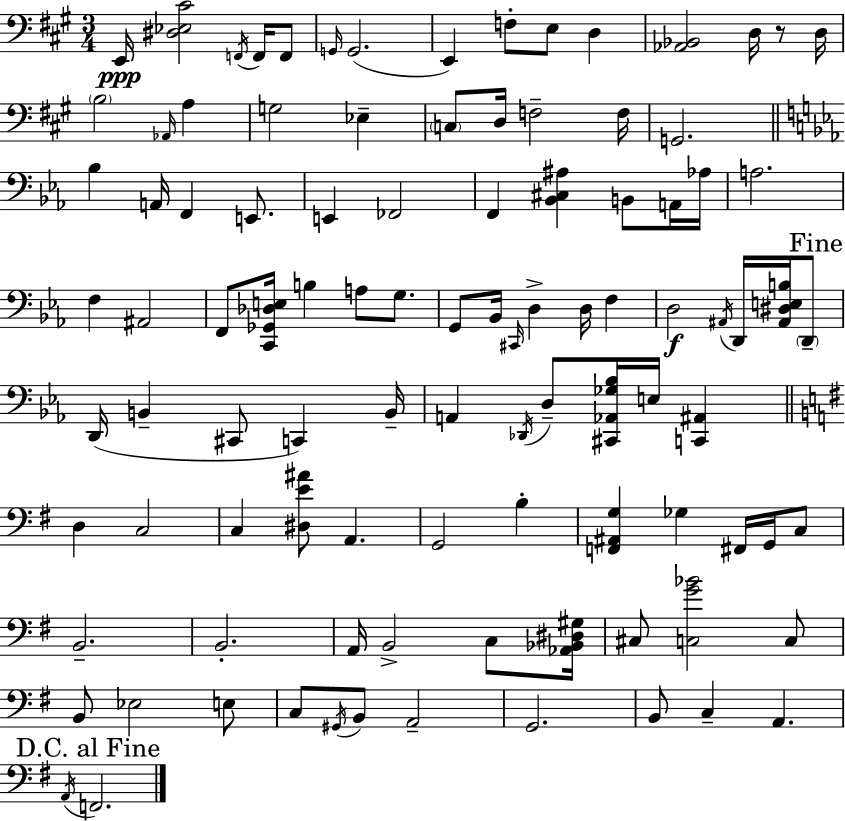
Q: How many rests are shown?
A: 1